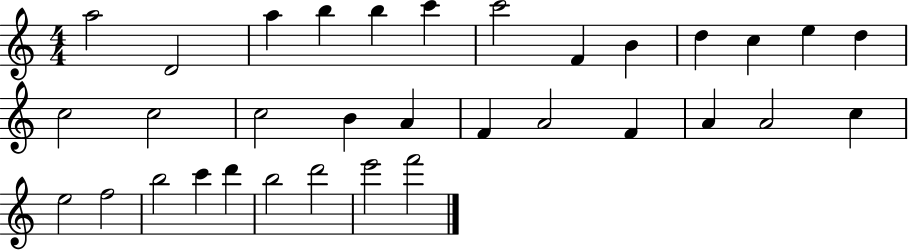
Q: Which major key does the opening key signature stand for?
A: C major